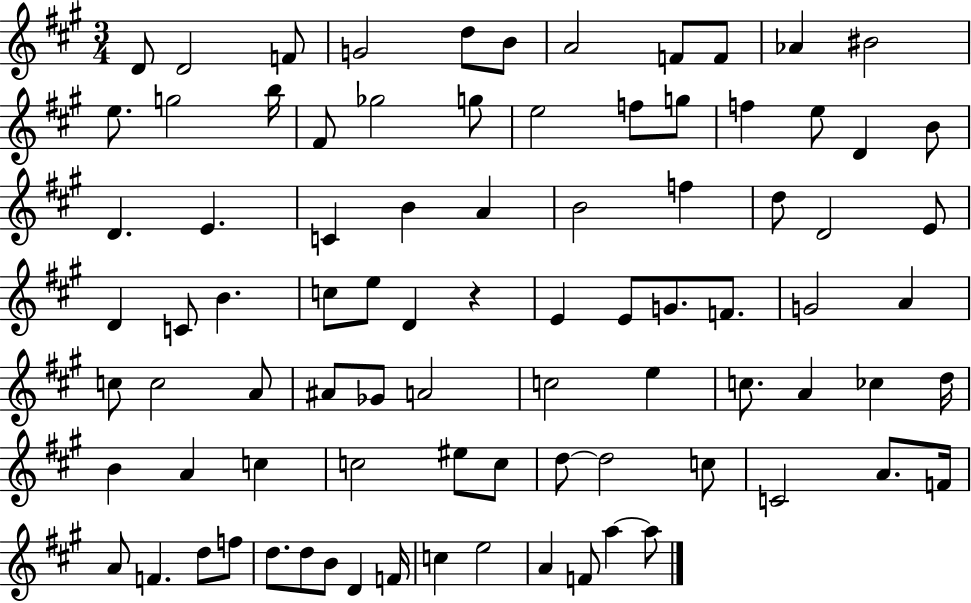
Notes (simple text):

D4/e D4/h F4/e G4/h D5/e B4/e A4/h F4/e F4/e Ab4/q B#4/h E5/e. G5/h B5/s F#4/e Gb5/h G5/e E5/h F5/e G5/e F5/q E5/e D4/q B4/e D4/q. E4/q. C4/q B4/q A4/q B4/h F5/q D5/e D4/h E4/e D4/q C4/e B4/q. C5/e E5/e D4/q R/q E4/q E4/e G4/e. F4/e. G4/h A4/q C5/e C5/h A4/e A#4/e Gb4/e A4/h C5/h E5/q C5/e. A4/q Cb5/q D5/s B4/q A4/q C5/q C5/h E#5/e C5/e D5/e D5/h C5/e C4/h A4/e. F4/s A4/e F4/q. D5/e F5/e D5/e. D5/e B4/e D4/q F4/s C5/q E5/h A4/q F4/e A5/q A5/e